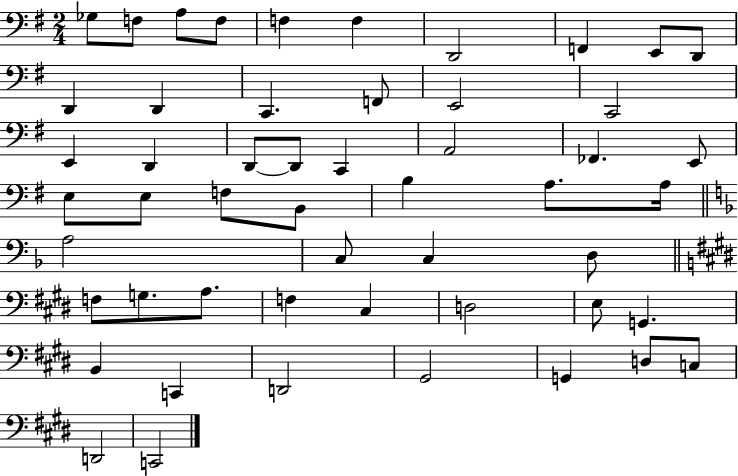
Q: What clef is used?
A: bass